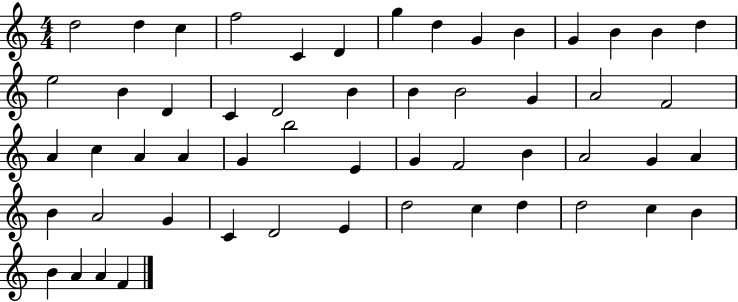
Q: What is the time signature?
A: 4/4